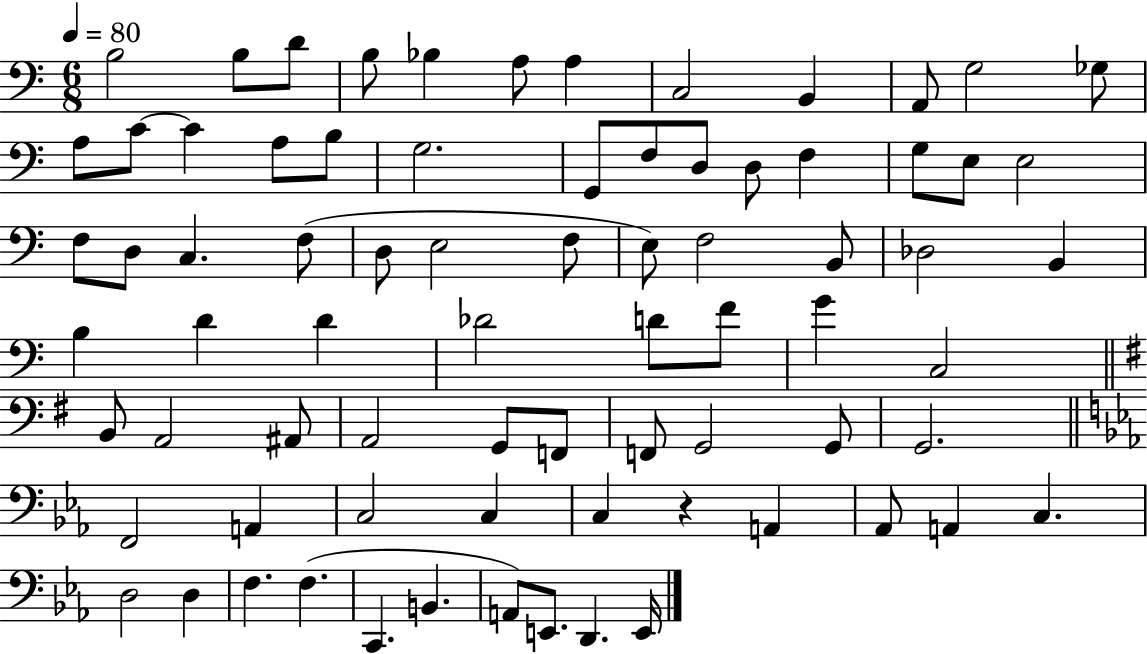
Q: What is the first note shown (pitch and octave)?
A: B3